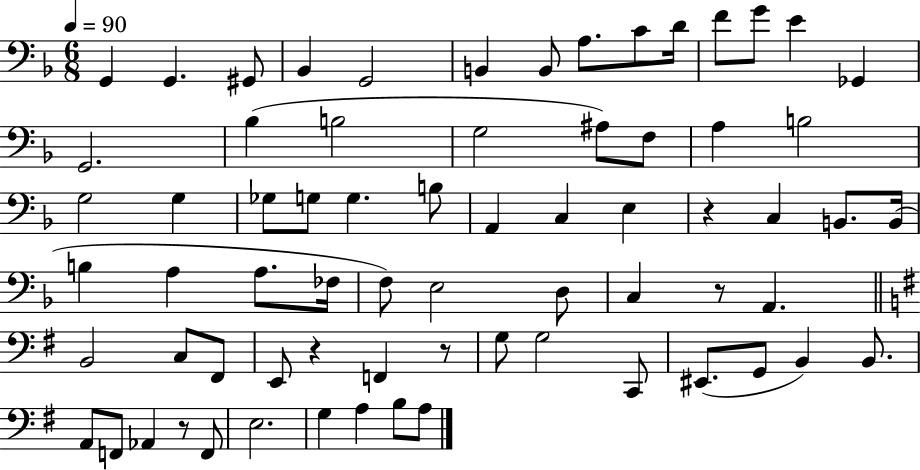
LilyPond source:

{
  \clef bass
  \numericTimeSignature
  \time 6/8
  \key f \major
  \tempo 4 = 90
  g,4 g,4. gis,8 | bes,4 g,2 | b,4 b,8 a8. c'8 d'16 | f'8 g'8 e'4 ges,4 | \break g,2. | bes4( b2 | g2 ais8) f8 | a4 b2 | \break g2 g4 | ges8 g8 g4. b8 | a,4 c4 e4 | r4 c4 b,8. b,16( | \break b4 a4 a8. fes16 | f8) e2 d8 | c4 r8 a,4. | \bar "||" \break \key g \major b,2 c8 fis,8 | e,8 r4 f,4 r8 | g8 g2 c,8 | eis,8.( g,8 b,4) b,8. | \break a,8 f,8 aes,4 r8 f,8 | e2. | g4 a4 b8 a8 | \bar "|."
}